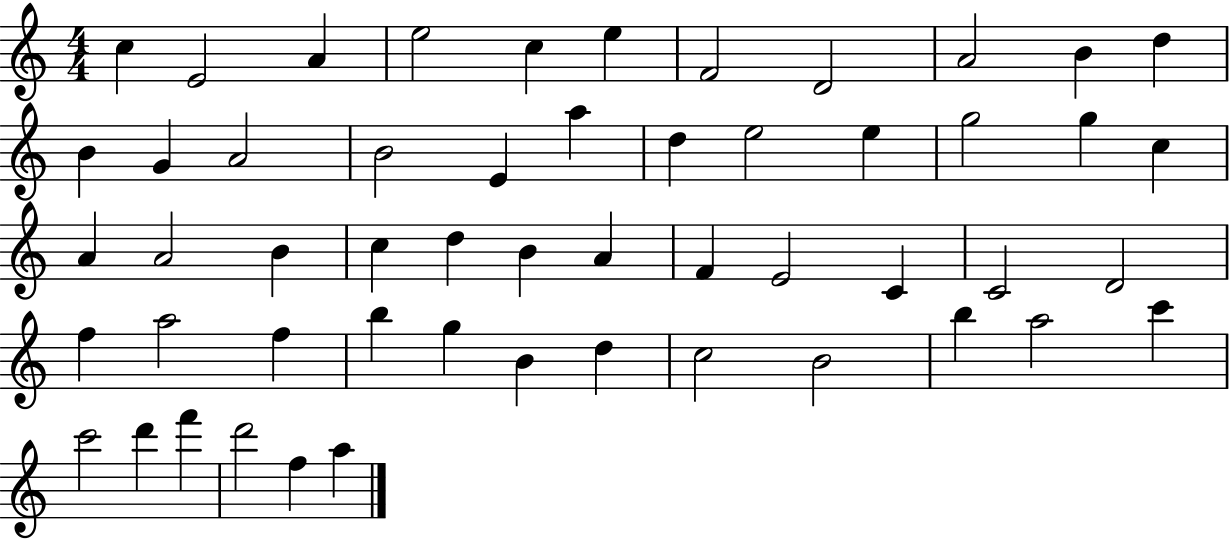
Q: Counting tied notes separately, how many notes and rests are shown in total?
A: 53